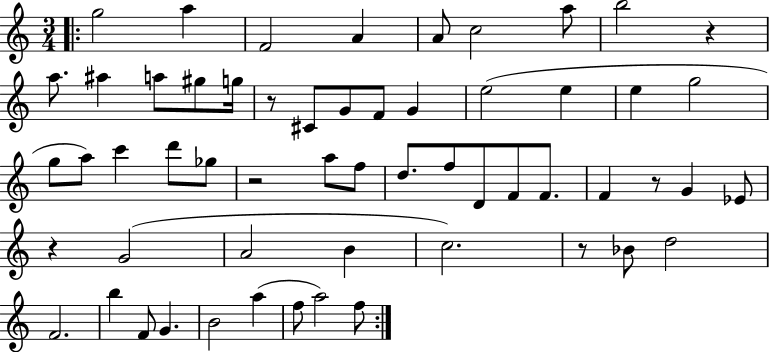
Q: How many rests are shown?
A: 6